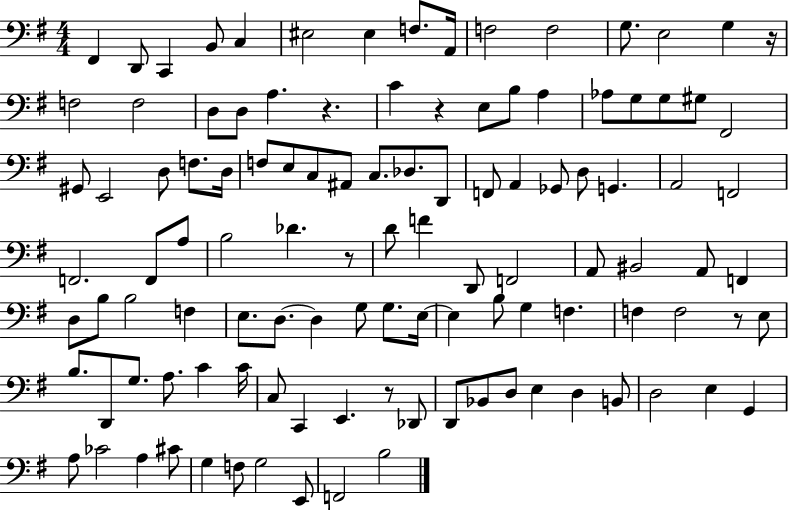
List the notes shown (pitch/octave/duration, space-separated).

F#2/q D2/e C2/q B2/e C3/q E#3/h E#3/q F3/e. A2/s F3/h F3/h G3/e. E3/h G3/q R/s F3/h F3/h D3/e D3/e A3/q. R/q. C4/q R/q E3/e B3/e A3/q Ab3/e G3/e G3/e G#3/e F#2/h G#2/e E2/h D3/e F3/e. D3/s F3/e E3/e C3/e A#2/e C3/e. Db3/e. D2/e F2/e A2/q Gb2/e D3/e G2/q. A2/h F2/h F2/h. F2/e A3/e B3/h Db4/q. R/e D4/e F4/q D2/e F2/h A2/e B#2/h A2/e F2/q D3/e B3/e B3/h F3/q E3/e. D3/e. D3/q G3/e G3/e. E3/s E3/q B3/e G3/q F3/q. F3/q F3/h R/e E3/e B3/e. D2/e G3/e. A3/e. C4/q C4/s C3/e C2/q E2/q. R/e Db2/e D2/e Bb2/e D3/e E3/q D3/q B2/e D3/h E3/q G2/q A3/e Cb4/h A3/q C#4/e G3/q F3/e G3/h E2/e F2/h B3/h